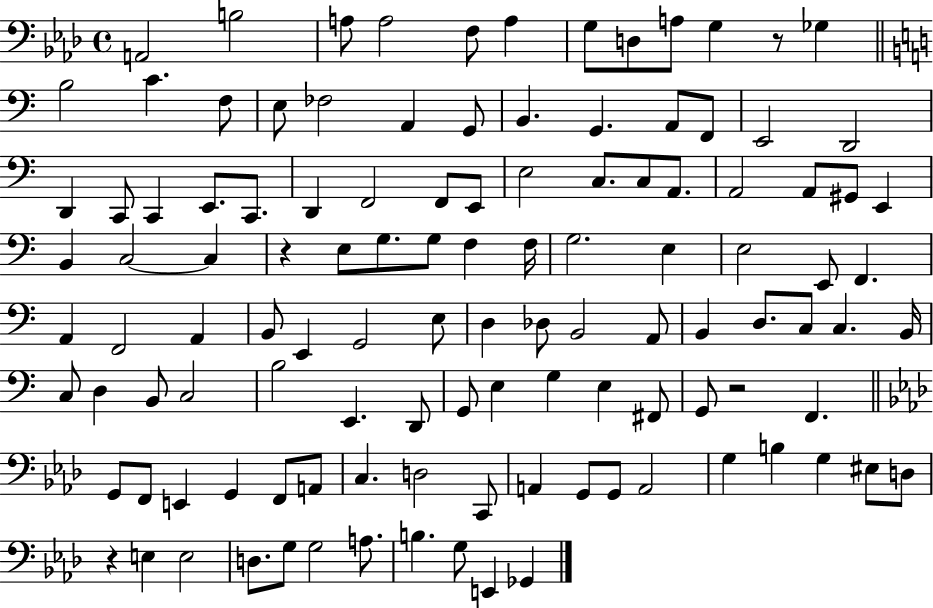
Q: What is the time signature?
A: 4/4